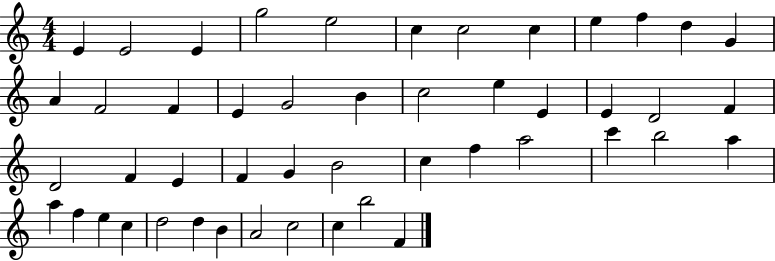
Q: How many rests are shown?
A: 0